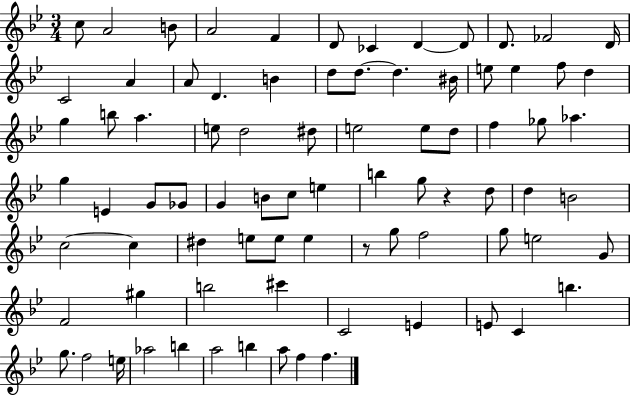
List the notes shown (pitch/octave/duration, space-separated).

C5/e A4/h B4/e A4/h F4/q D4/e Cb4/q D4/q D4/e D4/e. Fb4/h D4/s C4/h A4/q A4/e D4/q. B4/q D5/e D5/e. D5/q. B#4/s E5/e E5/q F5/e D5/q G5/q B5/e A5/q. E5/e D5/h D#5/e E5/h E5/e D5/e F5/q Gb5/e Ab5/q. G5/q E4/q G4/e Gb4/e G4/q B4/e C5/e E5/q B5/q G5/e R/q D5/e D5/q B4/h C5/h C5/q D#5/q E5/e E5/e E5/q R/e G5/e F5/h G5/e E5/h G4/e F4/h G#5/q B5/h C#6/q C4/h E4/q E4/e C4/q B5/q. G5/e. F5/h E5/s Ab5/h B5/q A5/h B5/q A5/e F5/q F5/q.